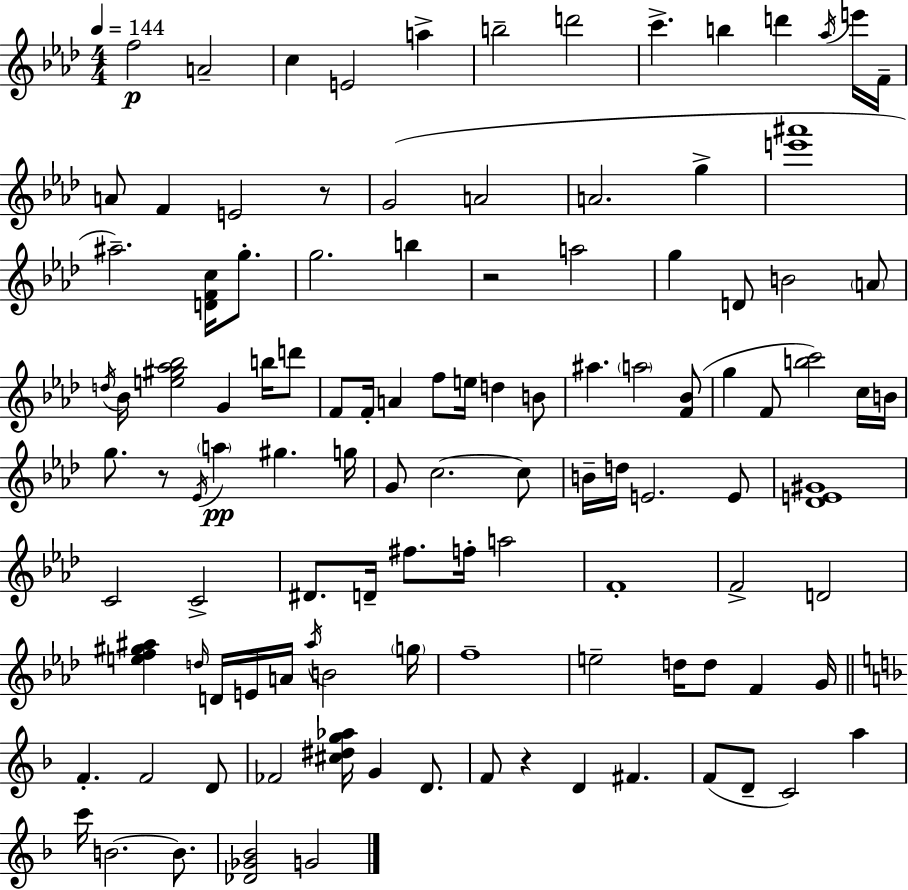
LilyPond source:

{
  \clef treble
  \numericTimeSignature
  \time 4/4
  \key aes \major
  \tempo 4 = 144
  f''2\p a'2-- | c''4 e'2 a''4-> | b''2-- d'''2 | c'''4.-> b''4 d'''4 \acciaccatura { aes''16 } e'''16 f'16-- | \break a'8 f'4 e'2 r8 | g'2( a'2 | a'2. g''4-> | <e''' ais'''>1 | \break ais''2.--) <d' f' c''>16 g''8.-. | g''2. b''4 | r2 a''2 | g''4 d'8 b'2 \parenthesize a'8 | \break \acciaccatura { d''16 } bes'16 <e'' gis'' aes'' bes''>2 g'4 b''16 d'''8 | f'8 f'16-. a'4 f''8 e''16 d''4 b'8 | ais''4. \parenthesize a''2 <f' bes'>8( | g''4 f'8 <b'' c'''>2) c''16 b'16 | \break g''8. r8 \acciaccatura { ees'16 }\pp \parenthesize a''4 gis''4. g''16 | g'8 c''2.~ c''8 | b'16-- d''16 e'2. e'8 | <des' e' gis'>1 | \break c'2 c'2-> | dis'8. d'16-- fis''8. f''16-. a''2 | f'1-. | f'2-> d'2 | \break <e'' f'' gis'' ais''>4 \grace { d''16 } d'16 e'16 a'16 \acciaccatura { ais''16 } b'2 \parenthesize g''16 | f''1-- | e''2-- d''16 d''8 f'4 g'16 | \bar "||" \break \key f \major f'4.-. f'2 d'8 | fes'2 <cis'' dis'' g'' aes''>16 g'4 d'8. | f'8 r4 d'4 fis'4. | f'8( d'8-- c'2) a''4 | \break c'''16 b'2.~ b'8. | <des' ges' bes'>2 g'2 | \bar "|."
}